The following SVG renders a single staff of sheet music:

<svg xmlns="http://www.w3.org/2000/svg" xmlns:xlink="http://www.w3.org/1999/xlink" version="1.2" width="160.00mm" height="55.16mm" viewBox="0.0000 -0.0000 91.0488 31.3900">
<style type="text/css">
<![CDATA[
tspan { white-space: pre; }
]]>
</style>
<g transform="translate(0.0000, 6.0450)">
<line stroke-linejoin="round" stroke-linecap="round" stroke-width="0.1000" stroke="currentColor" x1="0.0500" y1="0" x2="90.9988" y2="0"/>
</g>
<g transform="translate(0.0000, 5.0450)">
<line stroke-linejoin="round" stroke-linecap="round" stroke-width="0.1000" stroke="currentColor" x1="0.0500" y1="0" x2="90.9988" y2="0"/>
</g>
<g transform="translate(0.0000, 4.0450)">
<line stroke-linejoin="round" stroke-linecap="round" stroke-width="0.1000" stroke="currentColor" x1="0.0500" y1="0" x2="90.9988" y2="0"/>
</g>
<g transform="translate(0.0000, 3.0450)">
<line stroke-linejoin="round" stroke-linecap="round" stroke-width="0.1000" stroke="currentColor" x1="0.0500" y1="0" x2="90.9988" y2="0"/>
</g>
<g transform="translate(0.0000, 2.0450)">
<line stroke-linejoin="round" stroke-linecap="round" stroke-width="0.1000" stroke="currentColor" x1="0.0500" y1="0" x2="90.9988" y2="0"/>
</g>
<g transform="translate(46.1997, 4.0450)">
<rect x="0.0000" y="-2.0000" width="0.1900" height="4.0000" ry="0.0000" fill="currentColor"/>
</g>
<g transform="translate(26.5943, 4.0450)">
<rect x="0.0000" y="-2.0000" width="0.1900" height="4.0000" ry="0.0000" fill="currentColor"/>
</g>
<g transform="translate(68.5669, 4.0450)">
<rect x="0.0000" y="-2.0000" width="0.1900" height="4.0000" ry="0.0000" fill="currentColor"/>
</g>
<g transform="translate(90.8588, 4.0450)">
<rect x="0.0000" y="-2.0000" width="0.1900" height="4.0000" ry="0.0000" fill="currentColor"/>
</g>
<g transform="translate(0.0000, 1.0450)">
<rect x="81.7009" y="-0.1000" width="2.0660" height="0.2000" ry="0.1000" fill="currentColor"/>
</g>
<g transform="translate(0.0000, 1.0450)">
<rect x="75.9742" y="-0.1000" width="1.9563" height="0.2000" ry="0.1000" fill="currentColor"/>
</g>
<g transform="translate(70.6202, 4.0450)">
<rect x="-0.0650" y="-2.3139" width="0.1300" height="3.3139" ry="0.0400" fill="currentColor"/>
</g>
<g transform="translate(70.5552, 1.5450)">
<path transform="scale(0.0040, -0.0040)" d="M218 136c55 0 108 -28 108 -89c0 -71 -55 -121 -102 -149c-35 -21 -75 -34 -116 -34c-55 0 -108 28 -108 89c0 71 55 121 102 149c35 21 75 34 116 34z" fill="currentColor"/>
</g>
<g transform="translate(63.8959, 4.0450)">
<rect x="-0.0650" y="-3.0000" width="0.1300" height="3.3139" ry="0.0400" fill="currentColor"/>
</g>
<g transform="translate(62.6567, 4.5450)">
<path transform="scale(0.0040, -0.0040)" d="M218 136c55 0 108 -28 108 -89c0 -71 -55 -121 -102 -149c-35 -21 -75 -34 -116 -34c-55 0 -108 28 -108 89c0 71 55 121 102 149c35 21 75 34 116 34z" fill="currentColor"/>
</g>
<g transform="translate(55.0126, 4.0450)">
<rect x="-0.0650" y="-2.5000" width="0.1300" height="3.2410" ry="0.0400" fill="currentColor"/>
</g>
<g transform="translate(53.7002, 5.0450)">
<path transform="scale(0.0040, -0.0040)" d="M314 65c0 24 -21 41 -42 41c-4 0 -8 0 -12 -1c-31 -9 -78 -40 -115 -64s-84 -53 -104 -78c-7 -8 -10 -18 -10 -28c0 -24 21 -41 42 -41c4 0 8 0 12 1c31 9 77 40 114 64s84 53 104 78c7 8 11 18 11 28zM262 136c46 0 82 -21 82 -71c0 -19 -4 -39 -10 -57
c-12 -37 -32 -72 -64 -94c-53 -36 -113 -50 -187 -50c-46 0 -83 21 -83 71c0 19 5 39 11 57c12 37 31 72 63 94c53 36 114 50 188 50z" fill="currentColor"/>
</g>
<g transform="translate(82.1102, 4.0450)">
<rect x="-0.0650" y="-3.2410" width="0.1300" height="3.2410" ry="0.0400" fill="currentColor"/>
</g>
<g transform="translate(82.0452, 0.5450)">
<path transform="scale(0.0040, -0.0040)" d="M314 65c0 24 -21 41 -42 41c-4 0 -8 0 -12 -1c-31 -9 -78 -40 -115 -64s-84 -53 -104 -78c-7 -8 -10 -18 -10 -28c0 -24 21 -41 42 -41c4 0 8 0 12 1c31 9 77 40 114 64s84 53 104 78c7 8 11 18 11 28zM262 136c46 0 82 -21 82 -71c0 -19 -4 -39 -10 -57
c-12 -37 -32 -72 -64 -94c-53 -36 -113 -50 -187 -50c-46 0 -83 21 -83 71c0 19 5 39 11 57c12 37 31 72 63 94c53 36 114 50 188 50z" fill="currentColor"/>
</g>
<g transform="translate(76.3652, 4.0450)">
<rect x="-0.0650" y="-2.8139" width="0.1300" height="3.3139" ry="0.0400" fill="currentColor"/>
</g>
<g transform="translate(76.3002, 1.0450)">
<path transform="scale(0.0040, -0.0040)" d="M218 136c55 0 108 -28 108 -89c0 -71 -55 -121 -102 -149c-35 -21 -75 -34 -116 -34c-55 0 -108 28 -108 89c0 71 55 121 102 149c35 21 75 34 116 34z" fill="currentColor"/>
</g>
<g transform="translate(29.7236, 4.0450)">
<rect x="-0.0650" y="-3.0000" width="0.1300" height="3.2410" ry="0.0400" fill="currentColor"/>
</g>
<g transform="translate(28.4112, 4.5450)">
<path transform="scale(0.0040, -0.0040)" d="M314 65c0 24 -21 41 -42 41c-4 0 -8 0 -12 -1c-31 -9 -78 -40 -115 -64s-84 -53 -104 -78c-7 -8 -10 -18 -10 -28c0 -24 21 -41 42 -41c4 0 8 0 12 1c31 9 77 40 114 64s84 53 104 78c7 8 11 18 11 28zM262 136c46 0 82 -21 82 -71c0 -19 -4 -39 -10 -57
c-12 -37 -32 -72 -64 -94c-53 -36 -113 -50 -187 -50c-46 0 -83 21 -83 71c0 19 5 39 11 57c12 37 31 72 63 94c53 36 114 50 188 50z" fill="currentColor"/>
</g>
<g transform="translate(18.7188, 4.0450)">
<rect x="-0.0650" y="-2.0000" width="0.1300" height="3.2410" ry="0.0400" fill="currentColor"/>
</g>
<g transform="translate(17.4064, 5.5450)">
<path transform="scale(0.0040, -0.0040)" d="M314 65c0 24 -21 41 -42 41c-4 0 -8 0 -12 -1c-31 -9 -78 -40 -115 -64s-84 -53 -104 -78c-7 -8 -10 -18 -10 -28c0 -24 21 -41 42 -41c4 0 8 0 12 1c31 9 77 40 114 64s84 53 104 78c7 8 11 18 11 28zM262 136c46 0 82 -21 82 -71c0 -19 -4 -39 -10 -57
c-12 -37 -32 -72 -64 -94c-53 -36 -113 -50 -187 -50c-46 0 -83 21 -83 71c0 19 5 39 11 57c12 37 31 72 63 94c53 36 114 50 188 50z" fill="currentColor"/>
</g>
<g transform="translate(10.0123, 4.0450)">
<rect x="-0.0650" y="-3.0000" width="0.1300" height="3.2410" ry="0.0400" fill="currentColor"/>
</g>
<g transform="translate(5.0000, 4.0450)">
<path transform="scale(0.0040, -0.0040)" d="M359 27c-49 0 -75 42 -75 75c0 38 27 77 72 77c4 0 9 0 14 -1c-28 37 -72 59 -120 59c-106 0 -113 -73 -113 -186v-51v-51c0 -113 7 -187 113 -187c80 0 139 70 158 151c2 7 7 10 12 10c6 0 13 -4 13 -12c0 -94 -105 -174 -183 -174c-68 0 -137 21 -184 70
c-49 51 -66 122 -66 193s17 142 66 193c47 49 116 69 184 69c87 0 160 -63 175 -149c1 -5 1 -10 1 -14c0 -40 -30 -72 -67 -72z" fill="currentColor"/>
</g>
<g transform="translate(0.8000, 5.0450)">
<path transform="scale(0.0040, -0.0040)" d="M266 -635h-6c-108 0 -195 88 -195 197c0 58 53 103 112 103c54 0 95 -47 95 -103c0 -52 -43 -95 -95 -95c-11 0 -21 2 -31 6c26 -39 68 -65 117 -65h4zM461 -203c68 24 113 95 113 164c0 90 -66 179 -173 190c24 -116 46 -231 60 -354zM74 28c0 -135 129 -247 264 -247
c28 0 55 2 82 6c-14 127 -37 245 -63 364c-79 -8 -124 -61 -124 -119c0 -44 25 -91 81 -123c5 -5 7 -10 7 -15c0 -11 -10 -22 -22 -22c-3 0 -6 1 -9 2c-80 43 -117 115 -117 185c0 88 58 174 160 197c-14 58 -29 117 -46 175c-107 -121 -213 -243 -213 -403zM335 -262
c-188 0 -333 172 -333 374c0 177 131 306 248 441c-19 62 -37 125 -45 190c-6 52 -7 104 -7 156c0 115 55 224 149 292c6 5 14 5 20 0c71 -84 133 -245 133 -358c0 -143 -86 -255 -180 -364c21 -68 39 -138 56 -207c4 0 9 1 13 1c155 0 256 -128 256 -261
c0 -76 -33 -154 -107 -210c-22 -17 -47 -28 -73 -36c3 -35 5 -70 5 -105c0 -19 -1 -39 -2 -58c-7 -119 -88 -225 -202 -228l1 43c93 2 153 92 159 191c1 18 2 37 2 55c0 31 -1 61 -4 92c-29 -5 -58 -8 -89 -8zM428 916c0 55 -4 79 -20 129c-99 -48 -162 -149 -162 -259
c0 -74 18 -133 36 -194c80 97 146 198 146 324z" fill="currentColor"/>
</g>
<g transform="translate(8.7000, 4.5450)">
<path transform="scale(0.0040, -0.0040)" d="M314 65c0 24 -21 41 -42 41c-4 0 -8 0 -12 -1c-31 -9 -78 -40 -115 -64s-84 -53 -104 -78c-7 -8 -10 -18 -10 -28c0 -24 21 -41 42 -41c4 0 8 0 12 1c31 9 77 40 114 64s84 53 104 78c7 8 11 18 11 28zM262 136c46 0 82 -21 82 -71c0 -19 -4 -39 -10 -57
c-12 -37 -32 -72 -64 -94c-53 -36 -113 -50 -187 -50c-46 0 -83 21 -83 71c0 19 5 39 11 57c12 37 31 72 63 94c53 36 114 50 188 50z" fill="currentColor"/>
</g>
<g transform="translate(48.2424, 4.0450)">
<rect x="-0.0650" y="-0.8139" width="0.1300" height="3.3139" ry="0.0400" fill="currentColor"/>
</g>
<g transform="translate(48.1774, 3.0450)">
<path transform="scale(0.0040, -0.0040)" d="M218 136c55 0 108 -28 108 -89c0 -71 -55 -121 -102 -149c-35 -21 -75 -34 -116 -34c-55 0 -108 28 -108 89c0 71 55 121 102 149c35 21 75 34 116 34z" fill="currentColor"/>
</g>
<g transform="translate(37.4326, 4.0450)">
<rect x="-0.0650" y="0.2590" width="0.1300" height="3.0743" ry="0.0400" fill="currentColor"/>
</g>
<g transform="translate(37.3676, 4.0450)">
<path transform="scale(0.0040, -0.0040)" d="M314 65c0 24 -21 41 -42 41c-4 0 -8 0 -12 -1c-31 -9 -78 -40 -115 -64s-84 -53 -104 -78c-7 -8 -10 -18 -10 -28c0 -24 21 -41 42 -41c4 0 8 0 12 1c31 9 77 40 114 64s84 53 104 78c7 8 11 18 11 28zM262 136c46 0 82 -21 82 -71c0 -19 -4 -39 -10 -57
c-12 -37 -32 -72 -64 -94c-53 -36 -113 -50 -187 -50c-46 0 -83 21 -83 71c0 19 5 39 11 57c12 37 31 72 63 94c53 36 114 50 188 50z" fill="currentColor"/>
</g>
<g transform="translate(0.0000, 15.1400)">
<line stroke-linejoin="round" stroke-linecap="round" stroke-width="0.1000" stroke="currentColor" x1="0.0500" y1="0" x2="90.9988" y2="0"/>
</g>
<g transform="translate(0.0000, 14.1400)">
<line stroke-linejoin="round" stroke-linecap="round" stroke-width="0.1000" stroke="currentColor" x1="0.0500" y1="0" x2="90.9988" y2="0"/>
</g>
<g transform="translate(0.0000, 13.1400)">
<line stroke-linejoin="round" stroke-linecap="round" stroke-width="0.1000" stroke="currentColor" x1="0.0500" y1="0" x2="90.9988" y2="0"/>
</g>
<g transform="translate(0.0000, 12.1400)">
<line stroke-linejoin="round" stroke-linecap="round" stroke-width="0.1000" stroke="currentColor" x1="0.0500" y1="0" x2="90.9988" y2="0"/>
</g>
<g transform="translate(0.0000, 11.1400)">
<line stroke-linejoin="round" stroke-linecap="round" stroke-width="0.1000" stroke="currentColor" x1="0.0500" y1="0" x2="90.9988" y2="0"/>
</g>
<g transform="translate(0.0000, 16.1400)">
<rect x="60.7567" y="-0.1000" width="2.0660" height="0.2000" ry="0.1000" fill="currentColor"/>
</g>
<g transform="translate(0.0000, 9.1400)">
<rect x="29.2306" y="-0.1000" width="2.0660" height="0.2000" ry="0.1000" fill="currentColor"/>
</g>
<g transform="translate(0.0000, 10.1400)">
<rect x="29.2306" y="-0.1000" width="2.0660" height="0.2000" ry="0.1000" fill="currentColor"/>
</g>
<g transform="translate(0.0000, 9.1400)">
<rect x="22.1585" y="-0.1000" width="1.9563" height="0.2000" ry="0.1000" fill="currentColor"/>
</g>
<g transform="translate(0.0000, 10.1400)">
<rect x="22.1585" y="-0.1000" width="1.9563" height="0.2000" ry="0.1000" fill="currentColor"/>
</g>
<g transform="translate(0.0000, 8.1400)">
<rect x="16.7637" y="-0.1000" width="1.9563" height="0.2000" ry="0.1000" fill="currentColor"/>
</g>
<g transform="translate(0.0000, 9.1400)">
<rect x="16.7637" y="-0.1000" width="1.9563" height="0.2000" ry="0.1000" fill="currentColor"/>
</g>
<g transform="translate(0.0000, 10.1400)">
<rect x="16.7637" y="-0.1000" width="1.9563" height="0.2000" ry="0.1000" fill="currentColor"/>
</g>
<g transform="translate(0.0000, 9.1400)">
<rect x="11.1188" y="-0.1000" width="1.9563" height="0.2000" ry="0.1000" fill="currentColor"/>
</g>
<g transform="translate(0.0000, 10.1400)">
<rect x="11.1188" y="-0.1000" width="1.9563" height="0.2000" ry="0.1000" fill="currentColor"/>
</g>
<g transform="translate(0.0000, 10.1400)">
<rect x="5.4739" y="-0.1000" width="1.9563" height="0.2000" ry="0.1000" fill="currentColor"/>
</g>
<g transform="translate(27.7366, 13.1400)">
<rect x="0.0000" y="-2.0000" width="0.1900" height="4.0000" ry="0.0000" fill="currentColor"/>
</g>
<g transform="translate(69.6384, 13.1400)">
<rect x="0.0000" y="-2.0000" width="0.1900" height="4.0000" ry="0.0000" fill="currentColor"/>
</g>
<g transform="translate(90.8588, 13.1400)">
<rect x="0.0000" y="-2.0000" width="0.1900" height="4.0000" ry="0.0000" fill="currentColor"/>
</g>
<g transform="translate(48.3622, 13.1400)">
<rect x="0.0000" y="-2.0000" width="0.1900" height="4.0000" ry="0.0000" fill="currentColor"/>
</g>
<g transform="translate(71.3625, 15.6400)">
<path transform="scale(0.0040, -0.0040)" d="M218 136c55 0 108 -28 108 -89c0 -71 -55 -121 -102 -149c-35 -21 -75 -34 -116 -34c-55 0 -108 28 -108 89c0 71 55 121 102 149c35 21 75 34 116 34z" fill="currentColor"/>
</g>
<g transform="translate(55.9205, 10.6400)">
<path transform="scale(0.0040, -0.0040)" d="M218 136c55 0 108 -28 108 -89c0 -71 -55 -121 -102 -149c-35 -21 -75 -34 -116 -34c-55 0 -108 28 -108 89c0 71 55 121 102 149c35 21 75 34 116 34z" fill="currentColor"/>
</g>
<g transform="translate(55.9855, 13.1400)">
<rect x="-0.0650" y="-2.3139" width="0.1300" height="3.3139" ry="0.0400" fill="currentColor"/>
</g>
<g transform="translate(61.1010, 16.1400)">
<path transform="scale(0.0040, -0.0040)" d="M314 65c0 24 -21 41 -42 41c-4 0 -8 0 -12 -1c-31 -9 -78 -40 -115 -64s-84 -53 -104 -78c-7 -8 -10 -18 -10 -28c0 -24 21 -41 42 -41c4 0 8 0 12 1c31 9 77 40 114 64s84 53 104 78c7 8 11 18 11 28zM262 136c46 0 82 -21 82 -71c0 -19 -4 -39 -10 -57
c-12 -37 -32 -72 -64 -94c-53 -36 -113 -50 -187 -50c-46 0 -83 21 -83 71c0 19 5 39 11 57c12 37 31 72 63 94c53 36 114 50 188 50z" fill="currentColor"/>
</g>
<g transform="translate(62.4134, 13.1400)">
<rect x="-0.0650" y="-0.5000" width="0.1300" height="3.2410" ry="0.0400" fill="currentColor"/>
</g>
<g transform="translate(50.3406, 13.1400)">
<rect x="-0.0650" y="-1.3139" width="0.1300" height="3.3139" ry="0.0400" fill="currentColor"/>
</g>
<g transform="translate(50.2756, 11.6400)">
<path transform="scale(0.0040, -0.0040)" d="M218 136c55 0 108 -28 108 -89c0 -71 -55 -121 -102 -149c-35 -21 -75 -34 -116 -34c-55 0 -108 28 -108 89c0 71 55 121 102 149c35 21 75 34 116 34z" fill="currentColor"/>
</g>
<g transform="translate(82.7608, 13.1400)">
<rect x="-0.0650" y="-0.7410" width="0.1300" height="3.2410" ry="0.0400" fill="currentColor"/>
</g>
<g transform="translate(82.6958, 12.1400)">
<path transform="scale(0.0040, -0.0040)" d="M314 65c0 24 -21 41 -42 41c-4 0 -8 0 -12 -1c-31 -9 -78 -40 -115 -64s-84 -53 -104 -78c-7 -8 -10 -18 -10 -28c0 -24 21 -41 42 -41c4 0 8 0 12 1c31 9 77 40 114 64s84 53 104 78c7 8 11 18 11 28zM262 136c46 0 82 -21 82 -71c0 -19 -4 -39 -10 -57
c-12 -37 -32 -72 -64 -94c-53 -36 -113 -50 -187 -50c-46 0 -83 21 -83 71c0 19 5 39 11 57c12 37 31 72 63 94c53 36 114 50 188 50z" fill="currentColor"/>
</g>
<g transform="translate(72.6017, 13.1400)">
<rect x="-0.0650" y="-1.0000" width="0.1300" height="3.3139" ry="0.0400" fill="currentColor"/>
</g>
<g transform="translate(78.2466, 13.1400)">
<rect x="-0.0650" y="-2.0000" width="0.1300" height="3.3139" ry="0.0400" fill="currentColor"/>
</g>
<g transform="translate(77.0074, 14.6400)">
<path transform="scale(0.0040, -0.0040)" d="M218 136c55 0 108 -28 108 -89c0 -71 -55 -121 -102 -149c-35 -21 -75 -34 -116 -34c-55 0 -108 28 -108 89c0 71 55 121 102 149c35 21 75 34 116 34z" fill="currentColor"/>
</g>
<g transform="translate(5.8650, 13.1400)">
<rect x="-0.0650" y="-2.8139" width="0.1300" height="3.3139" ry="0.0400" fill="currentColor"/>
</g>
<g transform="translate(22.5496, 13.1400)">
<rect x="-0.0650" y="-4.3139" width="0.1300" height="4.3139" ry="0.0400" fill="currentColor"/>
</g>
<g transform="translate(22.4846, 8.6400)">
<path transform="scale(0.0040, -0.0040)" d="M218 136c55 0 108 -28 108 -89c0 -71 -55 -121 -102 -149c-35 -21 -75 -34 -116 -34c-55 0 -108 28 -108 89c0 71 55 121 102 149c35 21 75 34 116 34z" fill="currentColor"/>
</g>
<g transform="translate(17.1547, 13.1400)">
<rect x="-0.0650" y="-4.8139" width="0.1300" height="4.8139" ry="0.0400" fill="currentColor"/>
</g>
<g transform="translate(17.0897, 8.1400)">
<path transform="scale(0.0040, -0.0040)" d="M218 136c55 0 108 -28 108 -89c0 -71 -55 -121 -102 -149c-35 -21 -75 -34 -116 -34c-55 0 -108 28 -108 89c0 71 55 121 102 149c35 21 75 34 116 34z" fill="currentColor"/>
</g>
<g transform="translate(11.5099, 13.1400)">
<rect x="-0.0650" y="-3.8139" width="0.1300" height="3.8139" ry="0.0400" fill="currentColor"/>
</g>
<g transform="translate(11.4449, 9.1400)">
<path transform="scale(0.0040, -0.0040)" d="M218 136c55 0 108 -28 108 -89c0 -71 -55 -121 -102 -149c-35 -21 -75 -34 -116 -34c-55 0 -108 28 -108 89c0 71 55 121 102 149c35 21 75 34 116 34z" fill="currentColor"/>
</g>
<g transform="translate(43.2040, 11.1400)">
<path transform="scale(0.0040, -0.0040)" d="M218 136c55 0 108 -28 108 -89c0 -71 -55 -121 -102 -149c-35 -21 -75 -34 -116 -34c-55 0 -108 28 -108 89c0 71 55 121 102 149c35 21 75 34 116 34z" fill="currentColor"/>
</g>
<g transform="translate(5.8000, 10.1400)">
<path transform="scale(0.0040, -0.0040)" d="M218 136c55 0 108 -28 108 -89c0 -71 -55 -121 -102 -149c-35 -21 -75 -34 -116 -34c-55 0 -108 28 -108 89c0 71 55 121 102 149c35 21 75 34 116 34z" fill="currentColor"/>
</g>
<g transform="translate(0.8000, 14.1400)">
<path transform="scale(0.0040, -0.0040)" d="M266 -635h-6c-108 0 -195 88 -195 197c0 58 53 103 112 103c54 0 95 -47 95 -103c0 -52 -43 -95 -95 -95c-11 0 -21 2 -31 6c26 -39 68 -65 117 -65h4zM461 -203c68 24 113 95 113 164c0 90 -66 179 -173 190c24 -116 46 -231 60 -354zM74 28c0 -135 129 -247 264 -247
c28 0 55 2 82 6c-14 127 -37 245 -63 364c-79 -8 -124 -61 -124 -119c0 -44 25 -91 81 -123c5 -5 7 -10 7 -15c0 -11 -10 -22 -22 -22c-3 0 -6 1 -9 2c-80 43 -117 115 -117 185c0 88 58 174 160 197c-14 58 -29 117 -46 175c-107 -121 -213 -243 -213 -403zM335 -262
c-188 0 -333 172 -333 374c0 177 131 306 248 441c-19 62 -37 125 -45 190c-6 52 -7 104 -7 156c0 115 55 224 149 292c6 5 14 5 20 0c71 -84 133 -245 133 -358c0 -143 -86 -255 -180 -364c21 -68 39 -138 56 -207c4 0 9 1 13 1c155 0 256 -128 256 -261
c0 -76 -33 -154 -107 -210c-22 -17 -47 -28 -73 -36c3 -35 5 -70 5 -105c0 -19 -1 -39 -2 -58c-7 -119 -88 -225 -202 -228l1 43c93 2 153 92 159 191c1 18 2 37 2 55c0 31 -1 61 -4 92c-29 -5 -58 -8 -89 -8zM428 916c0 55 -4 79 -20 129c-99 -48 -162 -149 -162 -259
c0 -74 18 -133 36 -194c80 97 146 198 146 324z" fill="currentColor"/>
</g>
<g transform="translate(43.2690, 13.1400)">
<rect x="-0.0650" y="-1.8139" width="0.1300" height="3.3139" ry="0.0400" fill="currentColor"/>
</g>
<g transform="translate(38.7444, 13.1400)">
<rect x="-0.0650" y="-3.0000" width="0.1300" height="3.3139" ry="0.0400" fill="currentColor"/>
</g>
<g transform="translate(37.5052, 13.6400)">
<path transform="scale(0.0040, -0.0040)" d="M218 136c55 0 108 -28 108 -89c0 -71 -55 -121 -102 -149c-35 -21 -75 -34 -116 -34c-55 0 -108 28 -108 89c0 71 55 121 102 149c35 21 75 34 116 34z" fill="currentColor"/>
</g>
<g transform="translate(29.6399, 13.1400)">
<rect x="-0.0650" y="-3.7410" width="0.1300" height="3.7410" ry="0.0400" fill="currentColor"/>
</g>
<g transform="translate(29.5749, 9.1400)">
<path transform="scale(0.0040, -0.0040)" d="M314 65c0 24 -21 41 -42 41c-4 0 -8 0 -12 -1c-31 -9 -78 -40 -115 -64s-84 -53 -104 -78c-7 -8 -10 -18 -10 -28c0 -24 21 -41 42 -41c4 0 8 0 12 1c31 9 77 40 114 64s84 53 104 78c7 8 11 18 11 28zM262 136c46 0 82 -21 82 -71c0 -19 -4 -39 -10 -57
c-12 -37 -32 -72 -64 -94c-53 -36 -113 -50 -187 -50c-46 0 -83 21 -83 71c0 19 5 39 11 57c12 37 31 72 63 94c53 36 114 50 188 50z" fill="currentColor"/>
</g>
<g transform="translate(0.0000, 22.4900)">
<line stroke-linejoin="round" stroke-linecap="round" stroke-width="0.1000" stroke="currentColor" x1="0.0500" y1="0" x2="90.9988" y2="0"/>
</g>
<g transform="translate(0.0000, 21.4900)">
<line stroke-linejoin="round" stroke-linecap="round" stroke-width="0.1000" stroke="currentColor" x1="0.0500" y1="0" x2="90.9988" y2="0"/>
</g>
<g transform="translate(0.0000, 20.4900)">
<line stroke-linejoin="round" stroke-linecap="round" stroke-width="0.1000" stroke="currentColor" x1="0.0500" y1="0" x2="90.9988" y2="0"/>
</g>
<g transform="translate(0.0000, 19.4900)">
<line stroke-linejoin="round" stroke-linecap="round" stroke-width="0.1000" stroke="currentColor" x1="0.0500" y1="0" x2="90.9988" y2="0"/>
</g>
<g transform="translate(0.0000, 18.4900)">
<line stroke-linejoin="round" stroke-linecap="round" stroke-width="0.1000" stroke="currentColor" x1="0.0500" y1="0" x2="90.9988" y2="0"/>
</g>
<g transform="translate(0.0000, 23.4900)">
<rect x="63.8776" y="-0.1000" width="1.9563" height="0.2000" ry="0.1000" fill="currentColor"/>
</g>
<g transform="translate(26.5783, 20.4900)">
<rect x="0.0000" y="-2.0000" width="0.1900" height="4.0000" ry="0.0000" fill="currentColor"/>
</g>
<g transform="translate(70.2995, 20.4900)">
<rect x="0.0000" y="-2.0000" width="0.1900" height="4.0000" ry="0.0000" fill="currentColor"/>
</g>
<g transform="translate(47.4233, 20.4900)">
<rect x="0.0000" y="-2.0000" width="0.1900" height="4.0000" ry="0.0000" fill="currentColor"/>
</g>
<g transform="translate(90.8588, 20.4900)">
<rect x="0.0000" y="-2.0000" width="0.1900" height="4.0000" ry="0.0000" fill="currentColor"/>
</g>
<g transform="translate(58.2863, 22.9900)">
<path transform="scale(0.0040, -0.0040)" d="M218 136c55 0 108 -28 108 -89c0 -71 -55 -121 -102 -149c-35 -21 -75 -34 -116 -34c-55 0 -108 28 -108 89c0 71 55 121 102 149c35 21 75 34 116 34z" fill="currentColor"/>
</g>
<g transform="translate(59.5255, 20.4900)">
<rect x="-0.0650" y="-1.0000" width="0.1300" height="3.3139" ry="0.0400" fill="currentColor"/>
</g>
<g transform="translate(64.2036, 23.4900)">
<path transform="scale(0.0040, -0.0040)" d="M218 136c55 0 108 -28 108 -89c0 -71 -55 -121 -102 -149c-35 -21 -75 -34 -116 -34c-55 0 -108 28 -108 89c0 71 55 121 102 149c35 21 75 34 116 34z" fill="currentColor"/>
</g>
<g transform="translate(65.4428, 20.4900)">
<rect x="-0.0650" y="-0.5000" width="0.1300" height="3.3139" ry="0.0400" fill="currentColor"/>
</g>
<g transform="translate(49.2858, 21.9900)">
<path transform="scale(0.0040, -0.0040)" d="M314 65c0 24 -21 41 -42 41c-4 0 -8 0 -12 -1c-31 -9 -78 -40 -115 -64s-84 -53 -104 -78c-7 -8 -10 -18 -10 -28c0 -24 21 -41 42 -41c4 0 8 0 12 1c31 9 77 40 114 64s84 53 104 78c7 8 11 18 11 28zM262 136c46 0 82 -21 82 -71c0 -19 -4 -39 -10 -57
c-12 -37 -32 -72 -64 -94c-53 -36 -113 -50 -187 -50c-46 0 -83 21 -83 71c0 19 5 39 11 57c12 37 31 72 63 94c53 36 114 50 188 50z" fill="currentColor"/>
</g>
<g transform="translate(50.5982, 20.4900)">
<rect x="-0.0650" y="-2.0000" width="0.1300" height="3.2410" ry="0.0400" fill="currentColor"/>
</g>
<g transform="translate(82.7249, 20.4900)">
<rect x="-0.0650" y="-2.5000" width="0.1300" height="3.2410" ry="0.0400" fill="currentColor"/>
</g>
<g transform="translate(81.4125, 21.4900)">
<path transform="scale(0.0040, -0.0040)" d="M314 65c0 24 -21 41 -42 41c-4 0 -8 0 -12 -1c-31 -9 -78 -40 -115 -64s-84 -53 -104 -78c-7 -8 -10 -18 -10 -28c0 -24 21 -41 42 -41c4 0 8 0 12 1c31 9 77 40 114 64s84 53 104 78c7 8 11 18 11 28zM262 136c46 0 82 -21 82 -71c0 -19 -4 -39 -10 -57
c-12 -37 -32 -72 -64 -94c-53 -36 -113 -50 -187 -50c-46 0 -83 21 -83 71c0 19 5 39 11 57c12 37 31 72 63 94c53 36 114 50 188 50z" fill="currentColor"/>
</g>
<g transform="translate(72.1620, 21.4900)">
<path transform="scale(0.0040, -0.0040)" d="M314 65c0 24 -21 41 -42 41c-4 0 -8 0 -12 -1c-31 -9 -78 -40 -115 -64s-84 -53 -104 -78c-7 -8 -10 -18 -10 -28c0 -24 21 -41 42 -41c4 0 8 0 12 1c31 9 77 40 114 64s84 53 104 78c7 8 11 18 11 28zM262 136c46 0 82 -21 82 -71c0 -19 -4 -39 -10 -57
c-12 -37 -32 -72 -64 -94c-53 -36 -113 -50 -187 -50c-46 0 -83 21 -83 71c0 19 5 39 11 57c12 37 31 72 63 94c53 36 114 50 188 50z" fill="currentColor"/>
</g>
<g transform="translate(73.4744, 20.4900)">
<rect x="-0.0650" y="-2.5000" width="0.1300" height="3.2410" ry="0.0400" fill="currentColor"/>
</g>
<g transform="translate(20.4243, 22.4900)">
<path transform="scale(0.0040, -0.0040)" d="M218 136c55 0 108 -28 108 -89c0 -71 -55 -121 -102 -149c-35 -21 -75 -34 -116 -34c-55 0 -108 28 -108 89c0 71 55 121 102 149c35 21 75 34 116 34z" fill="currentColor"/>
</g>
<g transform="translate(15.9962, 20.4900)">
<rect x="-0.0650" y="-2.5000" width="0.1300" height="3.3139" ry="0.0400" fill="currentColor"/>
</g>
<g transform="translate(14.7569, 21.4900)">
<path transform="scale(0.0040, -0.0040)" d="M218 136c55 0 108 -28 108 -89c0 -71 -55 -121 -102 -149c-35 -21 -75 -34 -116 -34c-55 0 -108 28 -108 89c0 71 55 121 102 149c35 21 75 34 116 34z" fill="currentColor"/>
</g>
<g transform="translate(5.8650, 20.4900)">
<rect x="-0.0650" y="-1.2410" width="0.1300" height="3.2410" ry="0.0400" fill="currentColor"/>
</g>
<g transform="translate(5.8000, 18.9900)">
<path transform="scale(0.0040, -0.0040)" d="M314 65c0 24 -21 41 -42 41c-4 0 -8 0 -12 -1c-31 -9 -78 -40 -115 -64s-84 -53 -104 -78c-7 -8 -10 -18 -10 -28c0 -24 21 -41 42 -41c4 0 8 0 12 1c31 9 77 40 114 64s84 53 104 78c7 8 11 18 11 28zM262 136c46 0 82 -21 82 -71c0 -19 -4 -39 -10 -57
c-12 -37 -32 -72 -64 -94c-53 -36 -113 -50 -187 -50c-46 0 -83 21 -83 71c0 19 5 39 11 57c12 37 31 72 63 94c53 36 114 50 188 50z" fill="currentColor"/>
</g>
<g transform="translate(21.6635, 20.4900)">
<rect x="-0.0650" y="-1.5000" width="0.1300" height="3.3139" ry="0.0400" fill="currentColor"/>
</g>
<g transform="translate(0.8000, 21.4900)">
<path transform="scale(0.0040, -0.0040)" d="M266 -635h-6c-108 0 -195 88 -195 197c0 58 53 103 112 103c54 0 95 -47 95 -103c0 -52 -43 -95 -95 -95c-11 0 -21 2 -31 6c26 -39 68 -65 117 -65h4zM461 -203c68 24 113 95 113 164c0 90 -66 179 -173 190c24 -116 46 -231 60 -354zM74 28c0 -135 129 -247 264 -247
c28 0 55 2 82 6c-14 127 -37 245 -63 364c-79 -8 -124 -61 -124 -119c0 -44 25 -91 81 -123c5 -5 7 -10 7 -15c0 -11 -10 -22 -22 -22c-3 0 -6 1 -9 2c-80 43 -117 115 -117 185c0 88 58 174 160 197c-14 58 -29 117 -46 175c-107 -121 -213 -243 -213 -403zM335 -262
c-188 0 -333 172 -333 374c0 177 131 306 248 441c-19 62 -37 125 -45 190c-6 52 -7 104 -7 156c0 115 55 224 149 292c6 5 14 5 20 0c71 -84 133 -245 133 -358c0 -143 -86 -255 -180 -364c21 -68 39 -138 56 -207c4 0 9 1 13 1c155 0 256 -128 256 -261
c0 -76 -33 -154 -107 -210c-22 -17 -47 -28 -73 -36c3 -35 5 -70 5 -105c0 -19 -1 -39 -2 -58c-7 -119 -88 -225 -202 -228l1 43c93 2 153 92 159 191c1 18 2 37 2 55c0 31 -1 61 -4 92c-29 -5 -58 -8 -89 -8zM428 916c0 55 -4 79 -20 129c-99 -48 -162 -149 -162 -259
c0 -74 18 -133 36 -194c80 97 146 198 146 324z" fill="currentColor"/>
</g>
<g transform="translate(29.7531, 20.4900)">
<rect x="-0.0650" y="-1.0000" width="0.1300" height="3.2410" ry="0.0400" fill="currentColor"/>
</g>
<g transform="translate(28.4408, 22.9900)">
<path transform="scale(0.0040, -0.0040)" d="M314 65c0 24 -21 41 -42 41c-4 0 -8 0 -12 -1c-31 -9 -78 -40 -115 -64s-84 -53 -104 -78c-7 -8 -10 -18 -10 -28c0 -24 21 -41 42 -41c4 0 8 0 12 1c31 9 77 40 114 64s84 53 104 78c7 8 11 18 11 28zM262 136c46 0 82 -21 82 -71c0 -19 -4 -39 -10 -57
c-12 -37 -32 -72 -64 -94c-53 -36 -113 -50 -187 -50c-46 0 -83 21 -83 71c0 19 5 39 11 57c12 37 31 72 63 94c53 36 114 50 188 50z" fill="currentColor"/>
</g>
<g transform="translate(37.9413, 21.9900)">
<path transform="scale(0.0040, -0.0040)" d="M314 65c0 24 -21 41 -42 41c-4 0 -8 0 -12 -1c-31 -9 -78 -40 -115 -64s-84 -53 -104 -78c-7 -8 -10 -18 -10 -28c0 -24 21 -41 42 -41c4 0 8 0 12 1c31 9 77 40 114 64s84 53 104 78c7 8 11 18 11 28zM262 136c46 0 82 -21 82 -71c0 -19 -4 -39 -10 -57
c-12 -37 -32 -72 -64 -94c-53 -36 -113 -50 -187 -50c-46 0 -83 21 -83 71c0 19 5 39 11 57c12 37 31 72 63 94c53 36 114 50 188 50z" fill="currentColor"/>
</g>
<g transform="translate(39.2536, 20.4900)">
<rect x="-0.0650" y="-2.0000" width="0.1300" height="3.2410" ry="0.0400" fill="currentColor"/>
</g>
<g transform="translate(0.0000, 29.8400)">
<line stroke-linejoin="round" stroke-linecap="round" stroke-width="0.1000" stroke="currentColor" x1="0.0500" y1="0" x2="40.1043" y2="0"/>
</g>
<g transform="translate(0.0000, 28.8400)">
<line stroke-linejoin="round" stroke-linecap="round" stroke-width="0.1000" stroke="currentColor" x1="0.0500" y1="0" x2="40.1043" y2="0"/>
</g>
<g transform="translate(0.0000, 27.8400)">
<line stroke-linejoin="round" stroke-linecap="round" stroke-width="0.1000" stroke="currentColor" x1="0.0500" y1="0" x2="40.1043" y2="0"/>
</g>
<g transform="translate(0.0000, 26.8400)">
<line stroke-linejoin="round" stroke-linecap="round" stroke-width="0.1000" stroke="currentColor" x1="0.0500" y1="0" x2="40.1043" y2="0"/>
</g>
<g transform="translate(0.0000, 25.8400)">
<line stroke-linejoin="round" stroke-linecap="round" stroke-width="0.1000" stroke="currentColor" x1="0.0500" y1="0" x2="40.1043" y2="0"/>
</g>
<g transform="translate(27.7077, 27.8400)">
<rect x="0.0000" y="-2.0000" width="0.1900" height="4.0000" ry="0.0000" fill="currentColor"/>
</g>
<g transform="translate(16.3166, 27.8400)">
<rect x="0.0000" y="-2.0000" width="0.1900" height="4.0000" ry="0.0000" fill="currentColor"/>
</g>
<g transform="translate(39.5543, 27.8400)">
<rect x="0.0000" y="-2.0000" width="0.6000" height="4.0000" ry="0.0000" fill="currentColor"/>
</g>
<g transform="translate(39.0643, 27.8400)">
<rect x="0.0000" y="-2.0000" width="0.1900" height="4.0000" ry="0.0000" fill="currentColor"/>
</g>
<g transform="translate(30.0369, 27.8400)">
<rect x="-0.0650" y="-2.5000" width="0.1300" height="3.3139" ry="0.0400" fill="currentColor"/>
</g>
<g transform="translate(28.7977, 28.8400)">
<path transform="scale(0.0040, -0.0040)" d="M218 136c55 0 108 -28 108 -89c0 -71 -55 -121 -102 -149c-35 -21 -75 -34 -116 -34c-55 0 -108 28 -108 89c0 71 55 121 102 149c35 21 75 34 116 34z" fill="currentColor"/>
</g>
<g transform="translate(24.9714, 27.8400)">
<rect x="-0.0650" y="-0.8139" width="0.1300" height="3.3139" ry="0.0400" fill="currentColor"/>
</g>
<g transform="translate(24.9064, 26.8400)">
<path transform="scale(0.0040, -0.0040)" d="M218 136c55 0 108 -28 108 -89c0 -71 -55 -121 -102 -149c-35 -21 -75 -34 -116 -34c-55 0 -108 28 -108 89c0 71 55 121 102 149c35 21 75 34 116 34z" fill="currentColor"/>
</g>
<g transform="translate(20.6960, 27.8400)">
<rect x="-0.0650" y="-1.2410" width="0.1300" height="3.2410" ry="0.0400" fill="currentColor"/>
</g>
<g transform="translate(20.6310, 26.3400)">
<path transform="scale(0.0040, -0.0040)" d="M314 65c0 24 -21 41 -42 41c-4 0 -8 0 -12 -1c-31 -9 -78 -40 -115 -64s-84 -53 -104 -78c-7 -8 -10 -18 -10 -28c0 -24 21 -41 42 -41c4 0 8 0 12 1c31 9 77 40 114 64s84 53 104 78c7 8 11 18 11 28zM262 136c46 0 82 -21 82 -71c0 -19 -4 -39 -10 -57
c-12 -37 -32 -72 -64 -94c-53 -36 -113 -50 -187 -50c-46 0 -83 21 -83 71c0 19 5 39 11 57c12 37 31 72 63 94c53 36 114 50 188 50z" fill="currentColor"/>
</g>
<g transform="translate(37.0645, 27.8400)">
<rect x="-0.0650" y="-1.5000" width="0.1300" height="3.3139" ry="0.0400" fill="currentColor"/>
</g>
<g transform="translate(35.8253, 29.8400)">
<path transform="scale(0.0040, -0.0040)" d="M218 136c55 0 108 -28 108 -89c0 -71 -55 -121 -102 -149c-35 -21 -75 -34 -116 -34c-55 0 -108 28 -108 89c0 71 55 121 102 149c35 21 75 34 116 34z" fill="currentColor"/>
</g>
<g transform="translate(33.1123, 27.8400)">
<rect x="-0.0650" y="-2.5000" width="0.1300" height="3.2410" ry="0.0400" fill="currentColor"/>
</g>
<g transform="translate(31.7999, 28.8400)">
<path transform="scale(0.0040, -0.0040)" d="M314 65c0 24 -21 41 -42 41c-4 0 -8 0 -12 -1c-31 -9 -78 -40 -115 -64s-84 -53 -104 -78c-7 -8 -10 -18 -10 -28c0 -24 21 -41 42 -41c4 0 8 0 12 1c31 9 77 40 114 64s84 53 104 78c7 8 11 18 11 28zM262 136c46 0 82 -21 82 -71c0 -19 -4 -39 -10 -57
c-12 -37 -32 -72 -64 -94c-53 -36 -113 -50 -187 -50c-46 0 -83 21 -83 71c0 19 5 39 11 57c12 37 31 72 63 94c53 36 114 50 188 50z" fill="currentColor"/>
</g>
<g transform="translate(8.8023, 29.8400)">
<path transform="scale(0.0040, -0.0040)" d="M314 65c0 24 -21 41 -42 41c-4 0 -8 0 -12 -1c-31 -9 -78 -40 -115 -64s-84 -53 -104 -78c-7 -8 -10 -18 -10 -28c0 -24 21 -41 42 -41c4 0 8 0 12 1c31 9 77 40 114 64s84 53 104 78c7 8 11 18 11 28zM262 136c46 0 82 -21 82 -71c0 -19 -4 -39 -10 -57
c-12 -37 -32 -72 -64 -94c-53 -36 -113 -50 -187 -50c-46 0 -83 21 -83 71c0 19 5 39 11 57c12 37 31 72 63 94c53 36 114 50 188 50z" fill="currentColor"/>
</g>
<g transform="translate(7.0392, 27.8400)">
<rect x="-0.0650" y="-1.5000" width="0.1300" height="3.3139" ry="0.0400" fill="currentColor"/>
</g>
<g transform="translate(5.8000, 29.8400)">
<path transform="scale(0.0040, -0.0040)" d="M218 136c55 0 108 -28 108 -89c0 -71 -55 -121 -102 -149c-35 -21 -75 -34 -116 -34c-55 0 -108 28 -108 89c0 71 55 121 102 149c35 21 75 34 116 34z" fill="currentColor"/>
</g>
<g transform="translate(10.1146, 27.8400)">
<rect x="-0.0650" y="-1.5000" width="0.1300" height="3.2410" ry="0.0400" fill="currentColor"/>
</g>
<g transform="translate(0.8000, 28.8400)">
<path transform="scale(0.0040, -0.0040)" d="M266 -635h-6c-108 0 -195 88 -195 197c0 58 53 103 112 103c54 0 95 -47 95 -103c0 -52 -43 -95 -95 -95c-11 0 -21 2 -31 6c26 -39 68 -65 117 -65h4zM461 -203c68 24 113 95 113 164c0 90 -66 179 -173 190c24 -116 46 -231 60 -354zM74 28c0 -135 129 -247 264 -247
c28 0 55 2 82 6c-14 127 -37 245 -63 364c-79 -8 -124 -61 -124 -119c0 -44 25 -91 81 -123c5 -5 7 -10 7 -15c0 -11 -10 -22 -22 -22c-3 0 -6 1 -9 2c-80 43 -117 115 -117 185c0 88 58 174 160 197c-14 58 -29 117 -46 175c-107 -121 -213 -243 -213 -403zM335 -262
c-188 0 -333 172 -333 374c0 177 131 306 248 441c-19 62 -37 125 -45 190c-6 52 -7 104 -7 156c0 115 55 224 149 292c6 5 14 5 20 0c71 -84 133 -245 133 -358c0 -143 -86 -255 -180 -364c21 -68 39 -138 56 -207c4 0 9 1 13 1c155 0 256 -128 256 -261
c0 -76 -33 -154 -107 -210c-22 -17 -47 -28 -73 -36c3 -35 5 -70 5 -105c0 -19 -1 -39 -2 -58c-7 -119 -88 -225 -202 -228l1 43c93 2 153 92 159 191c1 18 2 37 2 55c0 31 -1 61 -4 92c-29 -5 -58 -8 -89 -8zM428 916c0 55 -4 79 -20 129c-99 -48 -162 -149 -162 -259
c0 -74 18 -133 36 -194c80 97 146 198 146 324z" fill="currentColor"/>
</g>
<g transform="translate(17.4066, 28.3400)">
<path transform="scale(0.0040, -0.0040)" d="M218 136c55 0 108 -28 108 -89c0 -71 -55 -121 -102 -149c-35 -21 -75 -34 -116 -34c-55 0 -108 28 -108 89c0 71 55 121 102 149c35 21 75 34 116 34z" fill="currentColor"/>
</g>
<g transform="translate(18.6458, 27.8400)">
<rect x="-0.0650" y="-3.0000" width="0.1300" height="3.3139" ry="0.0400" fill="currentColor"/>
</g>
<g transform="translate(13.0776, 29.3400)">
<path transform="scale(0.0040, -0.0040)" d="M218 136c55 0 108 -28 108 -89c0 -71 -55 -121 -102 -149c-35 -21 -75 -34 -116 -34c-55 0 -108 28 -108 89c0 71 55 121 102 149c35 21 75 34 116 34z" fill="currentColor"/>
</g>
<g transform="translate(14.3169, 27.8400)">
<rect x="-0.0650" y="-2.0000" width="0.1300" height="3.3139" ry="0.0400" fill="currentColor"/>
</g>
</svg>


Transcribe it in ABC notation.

X:1
T:
M:C
L:1/8
K:C
A4 F4 | A4 B4 | d2 G4 A2 | g2 a2 b4 |
a2 c'2 e'2 d'2 | c'4 A2 f2 | e2 g2 C4 | D2 F2 d4 |
e4 G2 E2 | D4 F4 | F4 D2 C2 | G4 G4 |
E2 E4 F2 | A2 e4 d2 | G2 G4 E2 |]